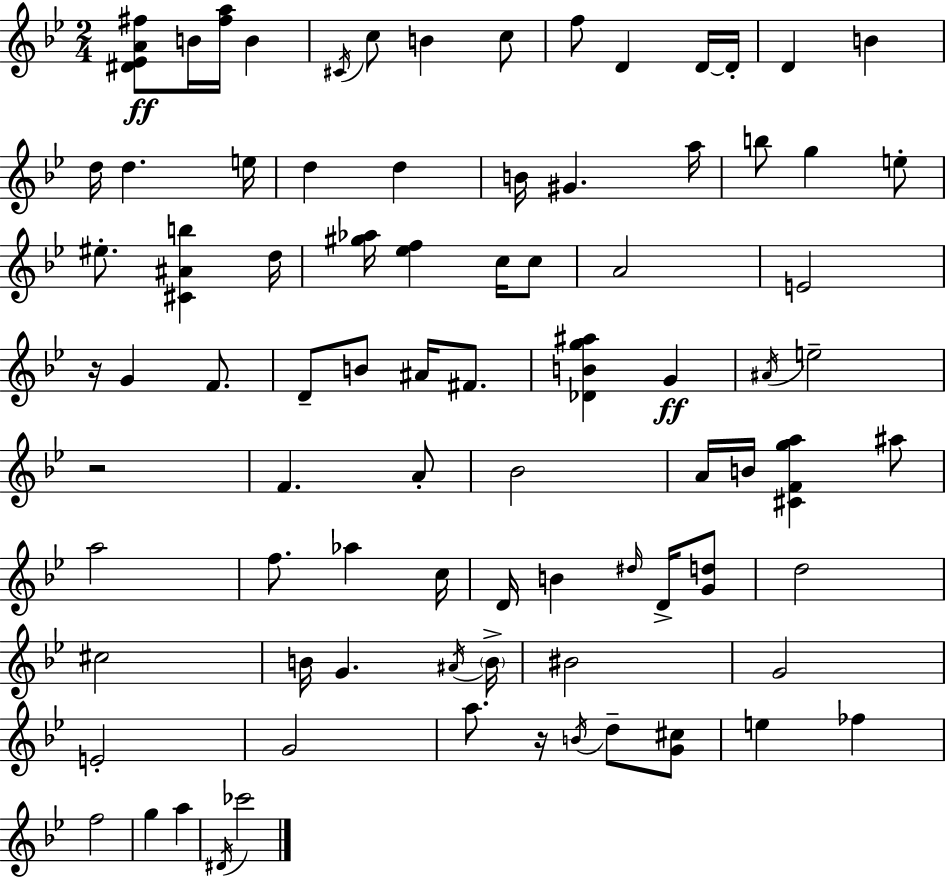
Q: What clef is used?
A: treble